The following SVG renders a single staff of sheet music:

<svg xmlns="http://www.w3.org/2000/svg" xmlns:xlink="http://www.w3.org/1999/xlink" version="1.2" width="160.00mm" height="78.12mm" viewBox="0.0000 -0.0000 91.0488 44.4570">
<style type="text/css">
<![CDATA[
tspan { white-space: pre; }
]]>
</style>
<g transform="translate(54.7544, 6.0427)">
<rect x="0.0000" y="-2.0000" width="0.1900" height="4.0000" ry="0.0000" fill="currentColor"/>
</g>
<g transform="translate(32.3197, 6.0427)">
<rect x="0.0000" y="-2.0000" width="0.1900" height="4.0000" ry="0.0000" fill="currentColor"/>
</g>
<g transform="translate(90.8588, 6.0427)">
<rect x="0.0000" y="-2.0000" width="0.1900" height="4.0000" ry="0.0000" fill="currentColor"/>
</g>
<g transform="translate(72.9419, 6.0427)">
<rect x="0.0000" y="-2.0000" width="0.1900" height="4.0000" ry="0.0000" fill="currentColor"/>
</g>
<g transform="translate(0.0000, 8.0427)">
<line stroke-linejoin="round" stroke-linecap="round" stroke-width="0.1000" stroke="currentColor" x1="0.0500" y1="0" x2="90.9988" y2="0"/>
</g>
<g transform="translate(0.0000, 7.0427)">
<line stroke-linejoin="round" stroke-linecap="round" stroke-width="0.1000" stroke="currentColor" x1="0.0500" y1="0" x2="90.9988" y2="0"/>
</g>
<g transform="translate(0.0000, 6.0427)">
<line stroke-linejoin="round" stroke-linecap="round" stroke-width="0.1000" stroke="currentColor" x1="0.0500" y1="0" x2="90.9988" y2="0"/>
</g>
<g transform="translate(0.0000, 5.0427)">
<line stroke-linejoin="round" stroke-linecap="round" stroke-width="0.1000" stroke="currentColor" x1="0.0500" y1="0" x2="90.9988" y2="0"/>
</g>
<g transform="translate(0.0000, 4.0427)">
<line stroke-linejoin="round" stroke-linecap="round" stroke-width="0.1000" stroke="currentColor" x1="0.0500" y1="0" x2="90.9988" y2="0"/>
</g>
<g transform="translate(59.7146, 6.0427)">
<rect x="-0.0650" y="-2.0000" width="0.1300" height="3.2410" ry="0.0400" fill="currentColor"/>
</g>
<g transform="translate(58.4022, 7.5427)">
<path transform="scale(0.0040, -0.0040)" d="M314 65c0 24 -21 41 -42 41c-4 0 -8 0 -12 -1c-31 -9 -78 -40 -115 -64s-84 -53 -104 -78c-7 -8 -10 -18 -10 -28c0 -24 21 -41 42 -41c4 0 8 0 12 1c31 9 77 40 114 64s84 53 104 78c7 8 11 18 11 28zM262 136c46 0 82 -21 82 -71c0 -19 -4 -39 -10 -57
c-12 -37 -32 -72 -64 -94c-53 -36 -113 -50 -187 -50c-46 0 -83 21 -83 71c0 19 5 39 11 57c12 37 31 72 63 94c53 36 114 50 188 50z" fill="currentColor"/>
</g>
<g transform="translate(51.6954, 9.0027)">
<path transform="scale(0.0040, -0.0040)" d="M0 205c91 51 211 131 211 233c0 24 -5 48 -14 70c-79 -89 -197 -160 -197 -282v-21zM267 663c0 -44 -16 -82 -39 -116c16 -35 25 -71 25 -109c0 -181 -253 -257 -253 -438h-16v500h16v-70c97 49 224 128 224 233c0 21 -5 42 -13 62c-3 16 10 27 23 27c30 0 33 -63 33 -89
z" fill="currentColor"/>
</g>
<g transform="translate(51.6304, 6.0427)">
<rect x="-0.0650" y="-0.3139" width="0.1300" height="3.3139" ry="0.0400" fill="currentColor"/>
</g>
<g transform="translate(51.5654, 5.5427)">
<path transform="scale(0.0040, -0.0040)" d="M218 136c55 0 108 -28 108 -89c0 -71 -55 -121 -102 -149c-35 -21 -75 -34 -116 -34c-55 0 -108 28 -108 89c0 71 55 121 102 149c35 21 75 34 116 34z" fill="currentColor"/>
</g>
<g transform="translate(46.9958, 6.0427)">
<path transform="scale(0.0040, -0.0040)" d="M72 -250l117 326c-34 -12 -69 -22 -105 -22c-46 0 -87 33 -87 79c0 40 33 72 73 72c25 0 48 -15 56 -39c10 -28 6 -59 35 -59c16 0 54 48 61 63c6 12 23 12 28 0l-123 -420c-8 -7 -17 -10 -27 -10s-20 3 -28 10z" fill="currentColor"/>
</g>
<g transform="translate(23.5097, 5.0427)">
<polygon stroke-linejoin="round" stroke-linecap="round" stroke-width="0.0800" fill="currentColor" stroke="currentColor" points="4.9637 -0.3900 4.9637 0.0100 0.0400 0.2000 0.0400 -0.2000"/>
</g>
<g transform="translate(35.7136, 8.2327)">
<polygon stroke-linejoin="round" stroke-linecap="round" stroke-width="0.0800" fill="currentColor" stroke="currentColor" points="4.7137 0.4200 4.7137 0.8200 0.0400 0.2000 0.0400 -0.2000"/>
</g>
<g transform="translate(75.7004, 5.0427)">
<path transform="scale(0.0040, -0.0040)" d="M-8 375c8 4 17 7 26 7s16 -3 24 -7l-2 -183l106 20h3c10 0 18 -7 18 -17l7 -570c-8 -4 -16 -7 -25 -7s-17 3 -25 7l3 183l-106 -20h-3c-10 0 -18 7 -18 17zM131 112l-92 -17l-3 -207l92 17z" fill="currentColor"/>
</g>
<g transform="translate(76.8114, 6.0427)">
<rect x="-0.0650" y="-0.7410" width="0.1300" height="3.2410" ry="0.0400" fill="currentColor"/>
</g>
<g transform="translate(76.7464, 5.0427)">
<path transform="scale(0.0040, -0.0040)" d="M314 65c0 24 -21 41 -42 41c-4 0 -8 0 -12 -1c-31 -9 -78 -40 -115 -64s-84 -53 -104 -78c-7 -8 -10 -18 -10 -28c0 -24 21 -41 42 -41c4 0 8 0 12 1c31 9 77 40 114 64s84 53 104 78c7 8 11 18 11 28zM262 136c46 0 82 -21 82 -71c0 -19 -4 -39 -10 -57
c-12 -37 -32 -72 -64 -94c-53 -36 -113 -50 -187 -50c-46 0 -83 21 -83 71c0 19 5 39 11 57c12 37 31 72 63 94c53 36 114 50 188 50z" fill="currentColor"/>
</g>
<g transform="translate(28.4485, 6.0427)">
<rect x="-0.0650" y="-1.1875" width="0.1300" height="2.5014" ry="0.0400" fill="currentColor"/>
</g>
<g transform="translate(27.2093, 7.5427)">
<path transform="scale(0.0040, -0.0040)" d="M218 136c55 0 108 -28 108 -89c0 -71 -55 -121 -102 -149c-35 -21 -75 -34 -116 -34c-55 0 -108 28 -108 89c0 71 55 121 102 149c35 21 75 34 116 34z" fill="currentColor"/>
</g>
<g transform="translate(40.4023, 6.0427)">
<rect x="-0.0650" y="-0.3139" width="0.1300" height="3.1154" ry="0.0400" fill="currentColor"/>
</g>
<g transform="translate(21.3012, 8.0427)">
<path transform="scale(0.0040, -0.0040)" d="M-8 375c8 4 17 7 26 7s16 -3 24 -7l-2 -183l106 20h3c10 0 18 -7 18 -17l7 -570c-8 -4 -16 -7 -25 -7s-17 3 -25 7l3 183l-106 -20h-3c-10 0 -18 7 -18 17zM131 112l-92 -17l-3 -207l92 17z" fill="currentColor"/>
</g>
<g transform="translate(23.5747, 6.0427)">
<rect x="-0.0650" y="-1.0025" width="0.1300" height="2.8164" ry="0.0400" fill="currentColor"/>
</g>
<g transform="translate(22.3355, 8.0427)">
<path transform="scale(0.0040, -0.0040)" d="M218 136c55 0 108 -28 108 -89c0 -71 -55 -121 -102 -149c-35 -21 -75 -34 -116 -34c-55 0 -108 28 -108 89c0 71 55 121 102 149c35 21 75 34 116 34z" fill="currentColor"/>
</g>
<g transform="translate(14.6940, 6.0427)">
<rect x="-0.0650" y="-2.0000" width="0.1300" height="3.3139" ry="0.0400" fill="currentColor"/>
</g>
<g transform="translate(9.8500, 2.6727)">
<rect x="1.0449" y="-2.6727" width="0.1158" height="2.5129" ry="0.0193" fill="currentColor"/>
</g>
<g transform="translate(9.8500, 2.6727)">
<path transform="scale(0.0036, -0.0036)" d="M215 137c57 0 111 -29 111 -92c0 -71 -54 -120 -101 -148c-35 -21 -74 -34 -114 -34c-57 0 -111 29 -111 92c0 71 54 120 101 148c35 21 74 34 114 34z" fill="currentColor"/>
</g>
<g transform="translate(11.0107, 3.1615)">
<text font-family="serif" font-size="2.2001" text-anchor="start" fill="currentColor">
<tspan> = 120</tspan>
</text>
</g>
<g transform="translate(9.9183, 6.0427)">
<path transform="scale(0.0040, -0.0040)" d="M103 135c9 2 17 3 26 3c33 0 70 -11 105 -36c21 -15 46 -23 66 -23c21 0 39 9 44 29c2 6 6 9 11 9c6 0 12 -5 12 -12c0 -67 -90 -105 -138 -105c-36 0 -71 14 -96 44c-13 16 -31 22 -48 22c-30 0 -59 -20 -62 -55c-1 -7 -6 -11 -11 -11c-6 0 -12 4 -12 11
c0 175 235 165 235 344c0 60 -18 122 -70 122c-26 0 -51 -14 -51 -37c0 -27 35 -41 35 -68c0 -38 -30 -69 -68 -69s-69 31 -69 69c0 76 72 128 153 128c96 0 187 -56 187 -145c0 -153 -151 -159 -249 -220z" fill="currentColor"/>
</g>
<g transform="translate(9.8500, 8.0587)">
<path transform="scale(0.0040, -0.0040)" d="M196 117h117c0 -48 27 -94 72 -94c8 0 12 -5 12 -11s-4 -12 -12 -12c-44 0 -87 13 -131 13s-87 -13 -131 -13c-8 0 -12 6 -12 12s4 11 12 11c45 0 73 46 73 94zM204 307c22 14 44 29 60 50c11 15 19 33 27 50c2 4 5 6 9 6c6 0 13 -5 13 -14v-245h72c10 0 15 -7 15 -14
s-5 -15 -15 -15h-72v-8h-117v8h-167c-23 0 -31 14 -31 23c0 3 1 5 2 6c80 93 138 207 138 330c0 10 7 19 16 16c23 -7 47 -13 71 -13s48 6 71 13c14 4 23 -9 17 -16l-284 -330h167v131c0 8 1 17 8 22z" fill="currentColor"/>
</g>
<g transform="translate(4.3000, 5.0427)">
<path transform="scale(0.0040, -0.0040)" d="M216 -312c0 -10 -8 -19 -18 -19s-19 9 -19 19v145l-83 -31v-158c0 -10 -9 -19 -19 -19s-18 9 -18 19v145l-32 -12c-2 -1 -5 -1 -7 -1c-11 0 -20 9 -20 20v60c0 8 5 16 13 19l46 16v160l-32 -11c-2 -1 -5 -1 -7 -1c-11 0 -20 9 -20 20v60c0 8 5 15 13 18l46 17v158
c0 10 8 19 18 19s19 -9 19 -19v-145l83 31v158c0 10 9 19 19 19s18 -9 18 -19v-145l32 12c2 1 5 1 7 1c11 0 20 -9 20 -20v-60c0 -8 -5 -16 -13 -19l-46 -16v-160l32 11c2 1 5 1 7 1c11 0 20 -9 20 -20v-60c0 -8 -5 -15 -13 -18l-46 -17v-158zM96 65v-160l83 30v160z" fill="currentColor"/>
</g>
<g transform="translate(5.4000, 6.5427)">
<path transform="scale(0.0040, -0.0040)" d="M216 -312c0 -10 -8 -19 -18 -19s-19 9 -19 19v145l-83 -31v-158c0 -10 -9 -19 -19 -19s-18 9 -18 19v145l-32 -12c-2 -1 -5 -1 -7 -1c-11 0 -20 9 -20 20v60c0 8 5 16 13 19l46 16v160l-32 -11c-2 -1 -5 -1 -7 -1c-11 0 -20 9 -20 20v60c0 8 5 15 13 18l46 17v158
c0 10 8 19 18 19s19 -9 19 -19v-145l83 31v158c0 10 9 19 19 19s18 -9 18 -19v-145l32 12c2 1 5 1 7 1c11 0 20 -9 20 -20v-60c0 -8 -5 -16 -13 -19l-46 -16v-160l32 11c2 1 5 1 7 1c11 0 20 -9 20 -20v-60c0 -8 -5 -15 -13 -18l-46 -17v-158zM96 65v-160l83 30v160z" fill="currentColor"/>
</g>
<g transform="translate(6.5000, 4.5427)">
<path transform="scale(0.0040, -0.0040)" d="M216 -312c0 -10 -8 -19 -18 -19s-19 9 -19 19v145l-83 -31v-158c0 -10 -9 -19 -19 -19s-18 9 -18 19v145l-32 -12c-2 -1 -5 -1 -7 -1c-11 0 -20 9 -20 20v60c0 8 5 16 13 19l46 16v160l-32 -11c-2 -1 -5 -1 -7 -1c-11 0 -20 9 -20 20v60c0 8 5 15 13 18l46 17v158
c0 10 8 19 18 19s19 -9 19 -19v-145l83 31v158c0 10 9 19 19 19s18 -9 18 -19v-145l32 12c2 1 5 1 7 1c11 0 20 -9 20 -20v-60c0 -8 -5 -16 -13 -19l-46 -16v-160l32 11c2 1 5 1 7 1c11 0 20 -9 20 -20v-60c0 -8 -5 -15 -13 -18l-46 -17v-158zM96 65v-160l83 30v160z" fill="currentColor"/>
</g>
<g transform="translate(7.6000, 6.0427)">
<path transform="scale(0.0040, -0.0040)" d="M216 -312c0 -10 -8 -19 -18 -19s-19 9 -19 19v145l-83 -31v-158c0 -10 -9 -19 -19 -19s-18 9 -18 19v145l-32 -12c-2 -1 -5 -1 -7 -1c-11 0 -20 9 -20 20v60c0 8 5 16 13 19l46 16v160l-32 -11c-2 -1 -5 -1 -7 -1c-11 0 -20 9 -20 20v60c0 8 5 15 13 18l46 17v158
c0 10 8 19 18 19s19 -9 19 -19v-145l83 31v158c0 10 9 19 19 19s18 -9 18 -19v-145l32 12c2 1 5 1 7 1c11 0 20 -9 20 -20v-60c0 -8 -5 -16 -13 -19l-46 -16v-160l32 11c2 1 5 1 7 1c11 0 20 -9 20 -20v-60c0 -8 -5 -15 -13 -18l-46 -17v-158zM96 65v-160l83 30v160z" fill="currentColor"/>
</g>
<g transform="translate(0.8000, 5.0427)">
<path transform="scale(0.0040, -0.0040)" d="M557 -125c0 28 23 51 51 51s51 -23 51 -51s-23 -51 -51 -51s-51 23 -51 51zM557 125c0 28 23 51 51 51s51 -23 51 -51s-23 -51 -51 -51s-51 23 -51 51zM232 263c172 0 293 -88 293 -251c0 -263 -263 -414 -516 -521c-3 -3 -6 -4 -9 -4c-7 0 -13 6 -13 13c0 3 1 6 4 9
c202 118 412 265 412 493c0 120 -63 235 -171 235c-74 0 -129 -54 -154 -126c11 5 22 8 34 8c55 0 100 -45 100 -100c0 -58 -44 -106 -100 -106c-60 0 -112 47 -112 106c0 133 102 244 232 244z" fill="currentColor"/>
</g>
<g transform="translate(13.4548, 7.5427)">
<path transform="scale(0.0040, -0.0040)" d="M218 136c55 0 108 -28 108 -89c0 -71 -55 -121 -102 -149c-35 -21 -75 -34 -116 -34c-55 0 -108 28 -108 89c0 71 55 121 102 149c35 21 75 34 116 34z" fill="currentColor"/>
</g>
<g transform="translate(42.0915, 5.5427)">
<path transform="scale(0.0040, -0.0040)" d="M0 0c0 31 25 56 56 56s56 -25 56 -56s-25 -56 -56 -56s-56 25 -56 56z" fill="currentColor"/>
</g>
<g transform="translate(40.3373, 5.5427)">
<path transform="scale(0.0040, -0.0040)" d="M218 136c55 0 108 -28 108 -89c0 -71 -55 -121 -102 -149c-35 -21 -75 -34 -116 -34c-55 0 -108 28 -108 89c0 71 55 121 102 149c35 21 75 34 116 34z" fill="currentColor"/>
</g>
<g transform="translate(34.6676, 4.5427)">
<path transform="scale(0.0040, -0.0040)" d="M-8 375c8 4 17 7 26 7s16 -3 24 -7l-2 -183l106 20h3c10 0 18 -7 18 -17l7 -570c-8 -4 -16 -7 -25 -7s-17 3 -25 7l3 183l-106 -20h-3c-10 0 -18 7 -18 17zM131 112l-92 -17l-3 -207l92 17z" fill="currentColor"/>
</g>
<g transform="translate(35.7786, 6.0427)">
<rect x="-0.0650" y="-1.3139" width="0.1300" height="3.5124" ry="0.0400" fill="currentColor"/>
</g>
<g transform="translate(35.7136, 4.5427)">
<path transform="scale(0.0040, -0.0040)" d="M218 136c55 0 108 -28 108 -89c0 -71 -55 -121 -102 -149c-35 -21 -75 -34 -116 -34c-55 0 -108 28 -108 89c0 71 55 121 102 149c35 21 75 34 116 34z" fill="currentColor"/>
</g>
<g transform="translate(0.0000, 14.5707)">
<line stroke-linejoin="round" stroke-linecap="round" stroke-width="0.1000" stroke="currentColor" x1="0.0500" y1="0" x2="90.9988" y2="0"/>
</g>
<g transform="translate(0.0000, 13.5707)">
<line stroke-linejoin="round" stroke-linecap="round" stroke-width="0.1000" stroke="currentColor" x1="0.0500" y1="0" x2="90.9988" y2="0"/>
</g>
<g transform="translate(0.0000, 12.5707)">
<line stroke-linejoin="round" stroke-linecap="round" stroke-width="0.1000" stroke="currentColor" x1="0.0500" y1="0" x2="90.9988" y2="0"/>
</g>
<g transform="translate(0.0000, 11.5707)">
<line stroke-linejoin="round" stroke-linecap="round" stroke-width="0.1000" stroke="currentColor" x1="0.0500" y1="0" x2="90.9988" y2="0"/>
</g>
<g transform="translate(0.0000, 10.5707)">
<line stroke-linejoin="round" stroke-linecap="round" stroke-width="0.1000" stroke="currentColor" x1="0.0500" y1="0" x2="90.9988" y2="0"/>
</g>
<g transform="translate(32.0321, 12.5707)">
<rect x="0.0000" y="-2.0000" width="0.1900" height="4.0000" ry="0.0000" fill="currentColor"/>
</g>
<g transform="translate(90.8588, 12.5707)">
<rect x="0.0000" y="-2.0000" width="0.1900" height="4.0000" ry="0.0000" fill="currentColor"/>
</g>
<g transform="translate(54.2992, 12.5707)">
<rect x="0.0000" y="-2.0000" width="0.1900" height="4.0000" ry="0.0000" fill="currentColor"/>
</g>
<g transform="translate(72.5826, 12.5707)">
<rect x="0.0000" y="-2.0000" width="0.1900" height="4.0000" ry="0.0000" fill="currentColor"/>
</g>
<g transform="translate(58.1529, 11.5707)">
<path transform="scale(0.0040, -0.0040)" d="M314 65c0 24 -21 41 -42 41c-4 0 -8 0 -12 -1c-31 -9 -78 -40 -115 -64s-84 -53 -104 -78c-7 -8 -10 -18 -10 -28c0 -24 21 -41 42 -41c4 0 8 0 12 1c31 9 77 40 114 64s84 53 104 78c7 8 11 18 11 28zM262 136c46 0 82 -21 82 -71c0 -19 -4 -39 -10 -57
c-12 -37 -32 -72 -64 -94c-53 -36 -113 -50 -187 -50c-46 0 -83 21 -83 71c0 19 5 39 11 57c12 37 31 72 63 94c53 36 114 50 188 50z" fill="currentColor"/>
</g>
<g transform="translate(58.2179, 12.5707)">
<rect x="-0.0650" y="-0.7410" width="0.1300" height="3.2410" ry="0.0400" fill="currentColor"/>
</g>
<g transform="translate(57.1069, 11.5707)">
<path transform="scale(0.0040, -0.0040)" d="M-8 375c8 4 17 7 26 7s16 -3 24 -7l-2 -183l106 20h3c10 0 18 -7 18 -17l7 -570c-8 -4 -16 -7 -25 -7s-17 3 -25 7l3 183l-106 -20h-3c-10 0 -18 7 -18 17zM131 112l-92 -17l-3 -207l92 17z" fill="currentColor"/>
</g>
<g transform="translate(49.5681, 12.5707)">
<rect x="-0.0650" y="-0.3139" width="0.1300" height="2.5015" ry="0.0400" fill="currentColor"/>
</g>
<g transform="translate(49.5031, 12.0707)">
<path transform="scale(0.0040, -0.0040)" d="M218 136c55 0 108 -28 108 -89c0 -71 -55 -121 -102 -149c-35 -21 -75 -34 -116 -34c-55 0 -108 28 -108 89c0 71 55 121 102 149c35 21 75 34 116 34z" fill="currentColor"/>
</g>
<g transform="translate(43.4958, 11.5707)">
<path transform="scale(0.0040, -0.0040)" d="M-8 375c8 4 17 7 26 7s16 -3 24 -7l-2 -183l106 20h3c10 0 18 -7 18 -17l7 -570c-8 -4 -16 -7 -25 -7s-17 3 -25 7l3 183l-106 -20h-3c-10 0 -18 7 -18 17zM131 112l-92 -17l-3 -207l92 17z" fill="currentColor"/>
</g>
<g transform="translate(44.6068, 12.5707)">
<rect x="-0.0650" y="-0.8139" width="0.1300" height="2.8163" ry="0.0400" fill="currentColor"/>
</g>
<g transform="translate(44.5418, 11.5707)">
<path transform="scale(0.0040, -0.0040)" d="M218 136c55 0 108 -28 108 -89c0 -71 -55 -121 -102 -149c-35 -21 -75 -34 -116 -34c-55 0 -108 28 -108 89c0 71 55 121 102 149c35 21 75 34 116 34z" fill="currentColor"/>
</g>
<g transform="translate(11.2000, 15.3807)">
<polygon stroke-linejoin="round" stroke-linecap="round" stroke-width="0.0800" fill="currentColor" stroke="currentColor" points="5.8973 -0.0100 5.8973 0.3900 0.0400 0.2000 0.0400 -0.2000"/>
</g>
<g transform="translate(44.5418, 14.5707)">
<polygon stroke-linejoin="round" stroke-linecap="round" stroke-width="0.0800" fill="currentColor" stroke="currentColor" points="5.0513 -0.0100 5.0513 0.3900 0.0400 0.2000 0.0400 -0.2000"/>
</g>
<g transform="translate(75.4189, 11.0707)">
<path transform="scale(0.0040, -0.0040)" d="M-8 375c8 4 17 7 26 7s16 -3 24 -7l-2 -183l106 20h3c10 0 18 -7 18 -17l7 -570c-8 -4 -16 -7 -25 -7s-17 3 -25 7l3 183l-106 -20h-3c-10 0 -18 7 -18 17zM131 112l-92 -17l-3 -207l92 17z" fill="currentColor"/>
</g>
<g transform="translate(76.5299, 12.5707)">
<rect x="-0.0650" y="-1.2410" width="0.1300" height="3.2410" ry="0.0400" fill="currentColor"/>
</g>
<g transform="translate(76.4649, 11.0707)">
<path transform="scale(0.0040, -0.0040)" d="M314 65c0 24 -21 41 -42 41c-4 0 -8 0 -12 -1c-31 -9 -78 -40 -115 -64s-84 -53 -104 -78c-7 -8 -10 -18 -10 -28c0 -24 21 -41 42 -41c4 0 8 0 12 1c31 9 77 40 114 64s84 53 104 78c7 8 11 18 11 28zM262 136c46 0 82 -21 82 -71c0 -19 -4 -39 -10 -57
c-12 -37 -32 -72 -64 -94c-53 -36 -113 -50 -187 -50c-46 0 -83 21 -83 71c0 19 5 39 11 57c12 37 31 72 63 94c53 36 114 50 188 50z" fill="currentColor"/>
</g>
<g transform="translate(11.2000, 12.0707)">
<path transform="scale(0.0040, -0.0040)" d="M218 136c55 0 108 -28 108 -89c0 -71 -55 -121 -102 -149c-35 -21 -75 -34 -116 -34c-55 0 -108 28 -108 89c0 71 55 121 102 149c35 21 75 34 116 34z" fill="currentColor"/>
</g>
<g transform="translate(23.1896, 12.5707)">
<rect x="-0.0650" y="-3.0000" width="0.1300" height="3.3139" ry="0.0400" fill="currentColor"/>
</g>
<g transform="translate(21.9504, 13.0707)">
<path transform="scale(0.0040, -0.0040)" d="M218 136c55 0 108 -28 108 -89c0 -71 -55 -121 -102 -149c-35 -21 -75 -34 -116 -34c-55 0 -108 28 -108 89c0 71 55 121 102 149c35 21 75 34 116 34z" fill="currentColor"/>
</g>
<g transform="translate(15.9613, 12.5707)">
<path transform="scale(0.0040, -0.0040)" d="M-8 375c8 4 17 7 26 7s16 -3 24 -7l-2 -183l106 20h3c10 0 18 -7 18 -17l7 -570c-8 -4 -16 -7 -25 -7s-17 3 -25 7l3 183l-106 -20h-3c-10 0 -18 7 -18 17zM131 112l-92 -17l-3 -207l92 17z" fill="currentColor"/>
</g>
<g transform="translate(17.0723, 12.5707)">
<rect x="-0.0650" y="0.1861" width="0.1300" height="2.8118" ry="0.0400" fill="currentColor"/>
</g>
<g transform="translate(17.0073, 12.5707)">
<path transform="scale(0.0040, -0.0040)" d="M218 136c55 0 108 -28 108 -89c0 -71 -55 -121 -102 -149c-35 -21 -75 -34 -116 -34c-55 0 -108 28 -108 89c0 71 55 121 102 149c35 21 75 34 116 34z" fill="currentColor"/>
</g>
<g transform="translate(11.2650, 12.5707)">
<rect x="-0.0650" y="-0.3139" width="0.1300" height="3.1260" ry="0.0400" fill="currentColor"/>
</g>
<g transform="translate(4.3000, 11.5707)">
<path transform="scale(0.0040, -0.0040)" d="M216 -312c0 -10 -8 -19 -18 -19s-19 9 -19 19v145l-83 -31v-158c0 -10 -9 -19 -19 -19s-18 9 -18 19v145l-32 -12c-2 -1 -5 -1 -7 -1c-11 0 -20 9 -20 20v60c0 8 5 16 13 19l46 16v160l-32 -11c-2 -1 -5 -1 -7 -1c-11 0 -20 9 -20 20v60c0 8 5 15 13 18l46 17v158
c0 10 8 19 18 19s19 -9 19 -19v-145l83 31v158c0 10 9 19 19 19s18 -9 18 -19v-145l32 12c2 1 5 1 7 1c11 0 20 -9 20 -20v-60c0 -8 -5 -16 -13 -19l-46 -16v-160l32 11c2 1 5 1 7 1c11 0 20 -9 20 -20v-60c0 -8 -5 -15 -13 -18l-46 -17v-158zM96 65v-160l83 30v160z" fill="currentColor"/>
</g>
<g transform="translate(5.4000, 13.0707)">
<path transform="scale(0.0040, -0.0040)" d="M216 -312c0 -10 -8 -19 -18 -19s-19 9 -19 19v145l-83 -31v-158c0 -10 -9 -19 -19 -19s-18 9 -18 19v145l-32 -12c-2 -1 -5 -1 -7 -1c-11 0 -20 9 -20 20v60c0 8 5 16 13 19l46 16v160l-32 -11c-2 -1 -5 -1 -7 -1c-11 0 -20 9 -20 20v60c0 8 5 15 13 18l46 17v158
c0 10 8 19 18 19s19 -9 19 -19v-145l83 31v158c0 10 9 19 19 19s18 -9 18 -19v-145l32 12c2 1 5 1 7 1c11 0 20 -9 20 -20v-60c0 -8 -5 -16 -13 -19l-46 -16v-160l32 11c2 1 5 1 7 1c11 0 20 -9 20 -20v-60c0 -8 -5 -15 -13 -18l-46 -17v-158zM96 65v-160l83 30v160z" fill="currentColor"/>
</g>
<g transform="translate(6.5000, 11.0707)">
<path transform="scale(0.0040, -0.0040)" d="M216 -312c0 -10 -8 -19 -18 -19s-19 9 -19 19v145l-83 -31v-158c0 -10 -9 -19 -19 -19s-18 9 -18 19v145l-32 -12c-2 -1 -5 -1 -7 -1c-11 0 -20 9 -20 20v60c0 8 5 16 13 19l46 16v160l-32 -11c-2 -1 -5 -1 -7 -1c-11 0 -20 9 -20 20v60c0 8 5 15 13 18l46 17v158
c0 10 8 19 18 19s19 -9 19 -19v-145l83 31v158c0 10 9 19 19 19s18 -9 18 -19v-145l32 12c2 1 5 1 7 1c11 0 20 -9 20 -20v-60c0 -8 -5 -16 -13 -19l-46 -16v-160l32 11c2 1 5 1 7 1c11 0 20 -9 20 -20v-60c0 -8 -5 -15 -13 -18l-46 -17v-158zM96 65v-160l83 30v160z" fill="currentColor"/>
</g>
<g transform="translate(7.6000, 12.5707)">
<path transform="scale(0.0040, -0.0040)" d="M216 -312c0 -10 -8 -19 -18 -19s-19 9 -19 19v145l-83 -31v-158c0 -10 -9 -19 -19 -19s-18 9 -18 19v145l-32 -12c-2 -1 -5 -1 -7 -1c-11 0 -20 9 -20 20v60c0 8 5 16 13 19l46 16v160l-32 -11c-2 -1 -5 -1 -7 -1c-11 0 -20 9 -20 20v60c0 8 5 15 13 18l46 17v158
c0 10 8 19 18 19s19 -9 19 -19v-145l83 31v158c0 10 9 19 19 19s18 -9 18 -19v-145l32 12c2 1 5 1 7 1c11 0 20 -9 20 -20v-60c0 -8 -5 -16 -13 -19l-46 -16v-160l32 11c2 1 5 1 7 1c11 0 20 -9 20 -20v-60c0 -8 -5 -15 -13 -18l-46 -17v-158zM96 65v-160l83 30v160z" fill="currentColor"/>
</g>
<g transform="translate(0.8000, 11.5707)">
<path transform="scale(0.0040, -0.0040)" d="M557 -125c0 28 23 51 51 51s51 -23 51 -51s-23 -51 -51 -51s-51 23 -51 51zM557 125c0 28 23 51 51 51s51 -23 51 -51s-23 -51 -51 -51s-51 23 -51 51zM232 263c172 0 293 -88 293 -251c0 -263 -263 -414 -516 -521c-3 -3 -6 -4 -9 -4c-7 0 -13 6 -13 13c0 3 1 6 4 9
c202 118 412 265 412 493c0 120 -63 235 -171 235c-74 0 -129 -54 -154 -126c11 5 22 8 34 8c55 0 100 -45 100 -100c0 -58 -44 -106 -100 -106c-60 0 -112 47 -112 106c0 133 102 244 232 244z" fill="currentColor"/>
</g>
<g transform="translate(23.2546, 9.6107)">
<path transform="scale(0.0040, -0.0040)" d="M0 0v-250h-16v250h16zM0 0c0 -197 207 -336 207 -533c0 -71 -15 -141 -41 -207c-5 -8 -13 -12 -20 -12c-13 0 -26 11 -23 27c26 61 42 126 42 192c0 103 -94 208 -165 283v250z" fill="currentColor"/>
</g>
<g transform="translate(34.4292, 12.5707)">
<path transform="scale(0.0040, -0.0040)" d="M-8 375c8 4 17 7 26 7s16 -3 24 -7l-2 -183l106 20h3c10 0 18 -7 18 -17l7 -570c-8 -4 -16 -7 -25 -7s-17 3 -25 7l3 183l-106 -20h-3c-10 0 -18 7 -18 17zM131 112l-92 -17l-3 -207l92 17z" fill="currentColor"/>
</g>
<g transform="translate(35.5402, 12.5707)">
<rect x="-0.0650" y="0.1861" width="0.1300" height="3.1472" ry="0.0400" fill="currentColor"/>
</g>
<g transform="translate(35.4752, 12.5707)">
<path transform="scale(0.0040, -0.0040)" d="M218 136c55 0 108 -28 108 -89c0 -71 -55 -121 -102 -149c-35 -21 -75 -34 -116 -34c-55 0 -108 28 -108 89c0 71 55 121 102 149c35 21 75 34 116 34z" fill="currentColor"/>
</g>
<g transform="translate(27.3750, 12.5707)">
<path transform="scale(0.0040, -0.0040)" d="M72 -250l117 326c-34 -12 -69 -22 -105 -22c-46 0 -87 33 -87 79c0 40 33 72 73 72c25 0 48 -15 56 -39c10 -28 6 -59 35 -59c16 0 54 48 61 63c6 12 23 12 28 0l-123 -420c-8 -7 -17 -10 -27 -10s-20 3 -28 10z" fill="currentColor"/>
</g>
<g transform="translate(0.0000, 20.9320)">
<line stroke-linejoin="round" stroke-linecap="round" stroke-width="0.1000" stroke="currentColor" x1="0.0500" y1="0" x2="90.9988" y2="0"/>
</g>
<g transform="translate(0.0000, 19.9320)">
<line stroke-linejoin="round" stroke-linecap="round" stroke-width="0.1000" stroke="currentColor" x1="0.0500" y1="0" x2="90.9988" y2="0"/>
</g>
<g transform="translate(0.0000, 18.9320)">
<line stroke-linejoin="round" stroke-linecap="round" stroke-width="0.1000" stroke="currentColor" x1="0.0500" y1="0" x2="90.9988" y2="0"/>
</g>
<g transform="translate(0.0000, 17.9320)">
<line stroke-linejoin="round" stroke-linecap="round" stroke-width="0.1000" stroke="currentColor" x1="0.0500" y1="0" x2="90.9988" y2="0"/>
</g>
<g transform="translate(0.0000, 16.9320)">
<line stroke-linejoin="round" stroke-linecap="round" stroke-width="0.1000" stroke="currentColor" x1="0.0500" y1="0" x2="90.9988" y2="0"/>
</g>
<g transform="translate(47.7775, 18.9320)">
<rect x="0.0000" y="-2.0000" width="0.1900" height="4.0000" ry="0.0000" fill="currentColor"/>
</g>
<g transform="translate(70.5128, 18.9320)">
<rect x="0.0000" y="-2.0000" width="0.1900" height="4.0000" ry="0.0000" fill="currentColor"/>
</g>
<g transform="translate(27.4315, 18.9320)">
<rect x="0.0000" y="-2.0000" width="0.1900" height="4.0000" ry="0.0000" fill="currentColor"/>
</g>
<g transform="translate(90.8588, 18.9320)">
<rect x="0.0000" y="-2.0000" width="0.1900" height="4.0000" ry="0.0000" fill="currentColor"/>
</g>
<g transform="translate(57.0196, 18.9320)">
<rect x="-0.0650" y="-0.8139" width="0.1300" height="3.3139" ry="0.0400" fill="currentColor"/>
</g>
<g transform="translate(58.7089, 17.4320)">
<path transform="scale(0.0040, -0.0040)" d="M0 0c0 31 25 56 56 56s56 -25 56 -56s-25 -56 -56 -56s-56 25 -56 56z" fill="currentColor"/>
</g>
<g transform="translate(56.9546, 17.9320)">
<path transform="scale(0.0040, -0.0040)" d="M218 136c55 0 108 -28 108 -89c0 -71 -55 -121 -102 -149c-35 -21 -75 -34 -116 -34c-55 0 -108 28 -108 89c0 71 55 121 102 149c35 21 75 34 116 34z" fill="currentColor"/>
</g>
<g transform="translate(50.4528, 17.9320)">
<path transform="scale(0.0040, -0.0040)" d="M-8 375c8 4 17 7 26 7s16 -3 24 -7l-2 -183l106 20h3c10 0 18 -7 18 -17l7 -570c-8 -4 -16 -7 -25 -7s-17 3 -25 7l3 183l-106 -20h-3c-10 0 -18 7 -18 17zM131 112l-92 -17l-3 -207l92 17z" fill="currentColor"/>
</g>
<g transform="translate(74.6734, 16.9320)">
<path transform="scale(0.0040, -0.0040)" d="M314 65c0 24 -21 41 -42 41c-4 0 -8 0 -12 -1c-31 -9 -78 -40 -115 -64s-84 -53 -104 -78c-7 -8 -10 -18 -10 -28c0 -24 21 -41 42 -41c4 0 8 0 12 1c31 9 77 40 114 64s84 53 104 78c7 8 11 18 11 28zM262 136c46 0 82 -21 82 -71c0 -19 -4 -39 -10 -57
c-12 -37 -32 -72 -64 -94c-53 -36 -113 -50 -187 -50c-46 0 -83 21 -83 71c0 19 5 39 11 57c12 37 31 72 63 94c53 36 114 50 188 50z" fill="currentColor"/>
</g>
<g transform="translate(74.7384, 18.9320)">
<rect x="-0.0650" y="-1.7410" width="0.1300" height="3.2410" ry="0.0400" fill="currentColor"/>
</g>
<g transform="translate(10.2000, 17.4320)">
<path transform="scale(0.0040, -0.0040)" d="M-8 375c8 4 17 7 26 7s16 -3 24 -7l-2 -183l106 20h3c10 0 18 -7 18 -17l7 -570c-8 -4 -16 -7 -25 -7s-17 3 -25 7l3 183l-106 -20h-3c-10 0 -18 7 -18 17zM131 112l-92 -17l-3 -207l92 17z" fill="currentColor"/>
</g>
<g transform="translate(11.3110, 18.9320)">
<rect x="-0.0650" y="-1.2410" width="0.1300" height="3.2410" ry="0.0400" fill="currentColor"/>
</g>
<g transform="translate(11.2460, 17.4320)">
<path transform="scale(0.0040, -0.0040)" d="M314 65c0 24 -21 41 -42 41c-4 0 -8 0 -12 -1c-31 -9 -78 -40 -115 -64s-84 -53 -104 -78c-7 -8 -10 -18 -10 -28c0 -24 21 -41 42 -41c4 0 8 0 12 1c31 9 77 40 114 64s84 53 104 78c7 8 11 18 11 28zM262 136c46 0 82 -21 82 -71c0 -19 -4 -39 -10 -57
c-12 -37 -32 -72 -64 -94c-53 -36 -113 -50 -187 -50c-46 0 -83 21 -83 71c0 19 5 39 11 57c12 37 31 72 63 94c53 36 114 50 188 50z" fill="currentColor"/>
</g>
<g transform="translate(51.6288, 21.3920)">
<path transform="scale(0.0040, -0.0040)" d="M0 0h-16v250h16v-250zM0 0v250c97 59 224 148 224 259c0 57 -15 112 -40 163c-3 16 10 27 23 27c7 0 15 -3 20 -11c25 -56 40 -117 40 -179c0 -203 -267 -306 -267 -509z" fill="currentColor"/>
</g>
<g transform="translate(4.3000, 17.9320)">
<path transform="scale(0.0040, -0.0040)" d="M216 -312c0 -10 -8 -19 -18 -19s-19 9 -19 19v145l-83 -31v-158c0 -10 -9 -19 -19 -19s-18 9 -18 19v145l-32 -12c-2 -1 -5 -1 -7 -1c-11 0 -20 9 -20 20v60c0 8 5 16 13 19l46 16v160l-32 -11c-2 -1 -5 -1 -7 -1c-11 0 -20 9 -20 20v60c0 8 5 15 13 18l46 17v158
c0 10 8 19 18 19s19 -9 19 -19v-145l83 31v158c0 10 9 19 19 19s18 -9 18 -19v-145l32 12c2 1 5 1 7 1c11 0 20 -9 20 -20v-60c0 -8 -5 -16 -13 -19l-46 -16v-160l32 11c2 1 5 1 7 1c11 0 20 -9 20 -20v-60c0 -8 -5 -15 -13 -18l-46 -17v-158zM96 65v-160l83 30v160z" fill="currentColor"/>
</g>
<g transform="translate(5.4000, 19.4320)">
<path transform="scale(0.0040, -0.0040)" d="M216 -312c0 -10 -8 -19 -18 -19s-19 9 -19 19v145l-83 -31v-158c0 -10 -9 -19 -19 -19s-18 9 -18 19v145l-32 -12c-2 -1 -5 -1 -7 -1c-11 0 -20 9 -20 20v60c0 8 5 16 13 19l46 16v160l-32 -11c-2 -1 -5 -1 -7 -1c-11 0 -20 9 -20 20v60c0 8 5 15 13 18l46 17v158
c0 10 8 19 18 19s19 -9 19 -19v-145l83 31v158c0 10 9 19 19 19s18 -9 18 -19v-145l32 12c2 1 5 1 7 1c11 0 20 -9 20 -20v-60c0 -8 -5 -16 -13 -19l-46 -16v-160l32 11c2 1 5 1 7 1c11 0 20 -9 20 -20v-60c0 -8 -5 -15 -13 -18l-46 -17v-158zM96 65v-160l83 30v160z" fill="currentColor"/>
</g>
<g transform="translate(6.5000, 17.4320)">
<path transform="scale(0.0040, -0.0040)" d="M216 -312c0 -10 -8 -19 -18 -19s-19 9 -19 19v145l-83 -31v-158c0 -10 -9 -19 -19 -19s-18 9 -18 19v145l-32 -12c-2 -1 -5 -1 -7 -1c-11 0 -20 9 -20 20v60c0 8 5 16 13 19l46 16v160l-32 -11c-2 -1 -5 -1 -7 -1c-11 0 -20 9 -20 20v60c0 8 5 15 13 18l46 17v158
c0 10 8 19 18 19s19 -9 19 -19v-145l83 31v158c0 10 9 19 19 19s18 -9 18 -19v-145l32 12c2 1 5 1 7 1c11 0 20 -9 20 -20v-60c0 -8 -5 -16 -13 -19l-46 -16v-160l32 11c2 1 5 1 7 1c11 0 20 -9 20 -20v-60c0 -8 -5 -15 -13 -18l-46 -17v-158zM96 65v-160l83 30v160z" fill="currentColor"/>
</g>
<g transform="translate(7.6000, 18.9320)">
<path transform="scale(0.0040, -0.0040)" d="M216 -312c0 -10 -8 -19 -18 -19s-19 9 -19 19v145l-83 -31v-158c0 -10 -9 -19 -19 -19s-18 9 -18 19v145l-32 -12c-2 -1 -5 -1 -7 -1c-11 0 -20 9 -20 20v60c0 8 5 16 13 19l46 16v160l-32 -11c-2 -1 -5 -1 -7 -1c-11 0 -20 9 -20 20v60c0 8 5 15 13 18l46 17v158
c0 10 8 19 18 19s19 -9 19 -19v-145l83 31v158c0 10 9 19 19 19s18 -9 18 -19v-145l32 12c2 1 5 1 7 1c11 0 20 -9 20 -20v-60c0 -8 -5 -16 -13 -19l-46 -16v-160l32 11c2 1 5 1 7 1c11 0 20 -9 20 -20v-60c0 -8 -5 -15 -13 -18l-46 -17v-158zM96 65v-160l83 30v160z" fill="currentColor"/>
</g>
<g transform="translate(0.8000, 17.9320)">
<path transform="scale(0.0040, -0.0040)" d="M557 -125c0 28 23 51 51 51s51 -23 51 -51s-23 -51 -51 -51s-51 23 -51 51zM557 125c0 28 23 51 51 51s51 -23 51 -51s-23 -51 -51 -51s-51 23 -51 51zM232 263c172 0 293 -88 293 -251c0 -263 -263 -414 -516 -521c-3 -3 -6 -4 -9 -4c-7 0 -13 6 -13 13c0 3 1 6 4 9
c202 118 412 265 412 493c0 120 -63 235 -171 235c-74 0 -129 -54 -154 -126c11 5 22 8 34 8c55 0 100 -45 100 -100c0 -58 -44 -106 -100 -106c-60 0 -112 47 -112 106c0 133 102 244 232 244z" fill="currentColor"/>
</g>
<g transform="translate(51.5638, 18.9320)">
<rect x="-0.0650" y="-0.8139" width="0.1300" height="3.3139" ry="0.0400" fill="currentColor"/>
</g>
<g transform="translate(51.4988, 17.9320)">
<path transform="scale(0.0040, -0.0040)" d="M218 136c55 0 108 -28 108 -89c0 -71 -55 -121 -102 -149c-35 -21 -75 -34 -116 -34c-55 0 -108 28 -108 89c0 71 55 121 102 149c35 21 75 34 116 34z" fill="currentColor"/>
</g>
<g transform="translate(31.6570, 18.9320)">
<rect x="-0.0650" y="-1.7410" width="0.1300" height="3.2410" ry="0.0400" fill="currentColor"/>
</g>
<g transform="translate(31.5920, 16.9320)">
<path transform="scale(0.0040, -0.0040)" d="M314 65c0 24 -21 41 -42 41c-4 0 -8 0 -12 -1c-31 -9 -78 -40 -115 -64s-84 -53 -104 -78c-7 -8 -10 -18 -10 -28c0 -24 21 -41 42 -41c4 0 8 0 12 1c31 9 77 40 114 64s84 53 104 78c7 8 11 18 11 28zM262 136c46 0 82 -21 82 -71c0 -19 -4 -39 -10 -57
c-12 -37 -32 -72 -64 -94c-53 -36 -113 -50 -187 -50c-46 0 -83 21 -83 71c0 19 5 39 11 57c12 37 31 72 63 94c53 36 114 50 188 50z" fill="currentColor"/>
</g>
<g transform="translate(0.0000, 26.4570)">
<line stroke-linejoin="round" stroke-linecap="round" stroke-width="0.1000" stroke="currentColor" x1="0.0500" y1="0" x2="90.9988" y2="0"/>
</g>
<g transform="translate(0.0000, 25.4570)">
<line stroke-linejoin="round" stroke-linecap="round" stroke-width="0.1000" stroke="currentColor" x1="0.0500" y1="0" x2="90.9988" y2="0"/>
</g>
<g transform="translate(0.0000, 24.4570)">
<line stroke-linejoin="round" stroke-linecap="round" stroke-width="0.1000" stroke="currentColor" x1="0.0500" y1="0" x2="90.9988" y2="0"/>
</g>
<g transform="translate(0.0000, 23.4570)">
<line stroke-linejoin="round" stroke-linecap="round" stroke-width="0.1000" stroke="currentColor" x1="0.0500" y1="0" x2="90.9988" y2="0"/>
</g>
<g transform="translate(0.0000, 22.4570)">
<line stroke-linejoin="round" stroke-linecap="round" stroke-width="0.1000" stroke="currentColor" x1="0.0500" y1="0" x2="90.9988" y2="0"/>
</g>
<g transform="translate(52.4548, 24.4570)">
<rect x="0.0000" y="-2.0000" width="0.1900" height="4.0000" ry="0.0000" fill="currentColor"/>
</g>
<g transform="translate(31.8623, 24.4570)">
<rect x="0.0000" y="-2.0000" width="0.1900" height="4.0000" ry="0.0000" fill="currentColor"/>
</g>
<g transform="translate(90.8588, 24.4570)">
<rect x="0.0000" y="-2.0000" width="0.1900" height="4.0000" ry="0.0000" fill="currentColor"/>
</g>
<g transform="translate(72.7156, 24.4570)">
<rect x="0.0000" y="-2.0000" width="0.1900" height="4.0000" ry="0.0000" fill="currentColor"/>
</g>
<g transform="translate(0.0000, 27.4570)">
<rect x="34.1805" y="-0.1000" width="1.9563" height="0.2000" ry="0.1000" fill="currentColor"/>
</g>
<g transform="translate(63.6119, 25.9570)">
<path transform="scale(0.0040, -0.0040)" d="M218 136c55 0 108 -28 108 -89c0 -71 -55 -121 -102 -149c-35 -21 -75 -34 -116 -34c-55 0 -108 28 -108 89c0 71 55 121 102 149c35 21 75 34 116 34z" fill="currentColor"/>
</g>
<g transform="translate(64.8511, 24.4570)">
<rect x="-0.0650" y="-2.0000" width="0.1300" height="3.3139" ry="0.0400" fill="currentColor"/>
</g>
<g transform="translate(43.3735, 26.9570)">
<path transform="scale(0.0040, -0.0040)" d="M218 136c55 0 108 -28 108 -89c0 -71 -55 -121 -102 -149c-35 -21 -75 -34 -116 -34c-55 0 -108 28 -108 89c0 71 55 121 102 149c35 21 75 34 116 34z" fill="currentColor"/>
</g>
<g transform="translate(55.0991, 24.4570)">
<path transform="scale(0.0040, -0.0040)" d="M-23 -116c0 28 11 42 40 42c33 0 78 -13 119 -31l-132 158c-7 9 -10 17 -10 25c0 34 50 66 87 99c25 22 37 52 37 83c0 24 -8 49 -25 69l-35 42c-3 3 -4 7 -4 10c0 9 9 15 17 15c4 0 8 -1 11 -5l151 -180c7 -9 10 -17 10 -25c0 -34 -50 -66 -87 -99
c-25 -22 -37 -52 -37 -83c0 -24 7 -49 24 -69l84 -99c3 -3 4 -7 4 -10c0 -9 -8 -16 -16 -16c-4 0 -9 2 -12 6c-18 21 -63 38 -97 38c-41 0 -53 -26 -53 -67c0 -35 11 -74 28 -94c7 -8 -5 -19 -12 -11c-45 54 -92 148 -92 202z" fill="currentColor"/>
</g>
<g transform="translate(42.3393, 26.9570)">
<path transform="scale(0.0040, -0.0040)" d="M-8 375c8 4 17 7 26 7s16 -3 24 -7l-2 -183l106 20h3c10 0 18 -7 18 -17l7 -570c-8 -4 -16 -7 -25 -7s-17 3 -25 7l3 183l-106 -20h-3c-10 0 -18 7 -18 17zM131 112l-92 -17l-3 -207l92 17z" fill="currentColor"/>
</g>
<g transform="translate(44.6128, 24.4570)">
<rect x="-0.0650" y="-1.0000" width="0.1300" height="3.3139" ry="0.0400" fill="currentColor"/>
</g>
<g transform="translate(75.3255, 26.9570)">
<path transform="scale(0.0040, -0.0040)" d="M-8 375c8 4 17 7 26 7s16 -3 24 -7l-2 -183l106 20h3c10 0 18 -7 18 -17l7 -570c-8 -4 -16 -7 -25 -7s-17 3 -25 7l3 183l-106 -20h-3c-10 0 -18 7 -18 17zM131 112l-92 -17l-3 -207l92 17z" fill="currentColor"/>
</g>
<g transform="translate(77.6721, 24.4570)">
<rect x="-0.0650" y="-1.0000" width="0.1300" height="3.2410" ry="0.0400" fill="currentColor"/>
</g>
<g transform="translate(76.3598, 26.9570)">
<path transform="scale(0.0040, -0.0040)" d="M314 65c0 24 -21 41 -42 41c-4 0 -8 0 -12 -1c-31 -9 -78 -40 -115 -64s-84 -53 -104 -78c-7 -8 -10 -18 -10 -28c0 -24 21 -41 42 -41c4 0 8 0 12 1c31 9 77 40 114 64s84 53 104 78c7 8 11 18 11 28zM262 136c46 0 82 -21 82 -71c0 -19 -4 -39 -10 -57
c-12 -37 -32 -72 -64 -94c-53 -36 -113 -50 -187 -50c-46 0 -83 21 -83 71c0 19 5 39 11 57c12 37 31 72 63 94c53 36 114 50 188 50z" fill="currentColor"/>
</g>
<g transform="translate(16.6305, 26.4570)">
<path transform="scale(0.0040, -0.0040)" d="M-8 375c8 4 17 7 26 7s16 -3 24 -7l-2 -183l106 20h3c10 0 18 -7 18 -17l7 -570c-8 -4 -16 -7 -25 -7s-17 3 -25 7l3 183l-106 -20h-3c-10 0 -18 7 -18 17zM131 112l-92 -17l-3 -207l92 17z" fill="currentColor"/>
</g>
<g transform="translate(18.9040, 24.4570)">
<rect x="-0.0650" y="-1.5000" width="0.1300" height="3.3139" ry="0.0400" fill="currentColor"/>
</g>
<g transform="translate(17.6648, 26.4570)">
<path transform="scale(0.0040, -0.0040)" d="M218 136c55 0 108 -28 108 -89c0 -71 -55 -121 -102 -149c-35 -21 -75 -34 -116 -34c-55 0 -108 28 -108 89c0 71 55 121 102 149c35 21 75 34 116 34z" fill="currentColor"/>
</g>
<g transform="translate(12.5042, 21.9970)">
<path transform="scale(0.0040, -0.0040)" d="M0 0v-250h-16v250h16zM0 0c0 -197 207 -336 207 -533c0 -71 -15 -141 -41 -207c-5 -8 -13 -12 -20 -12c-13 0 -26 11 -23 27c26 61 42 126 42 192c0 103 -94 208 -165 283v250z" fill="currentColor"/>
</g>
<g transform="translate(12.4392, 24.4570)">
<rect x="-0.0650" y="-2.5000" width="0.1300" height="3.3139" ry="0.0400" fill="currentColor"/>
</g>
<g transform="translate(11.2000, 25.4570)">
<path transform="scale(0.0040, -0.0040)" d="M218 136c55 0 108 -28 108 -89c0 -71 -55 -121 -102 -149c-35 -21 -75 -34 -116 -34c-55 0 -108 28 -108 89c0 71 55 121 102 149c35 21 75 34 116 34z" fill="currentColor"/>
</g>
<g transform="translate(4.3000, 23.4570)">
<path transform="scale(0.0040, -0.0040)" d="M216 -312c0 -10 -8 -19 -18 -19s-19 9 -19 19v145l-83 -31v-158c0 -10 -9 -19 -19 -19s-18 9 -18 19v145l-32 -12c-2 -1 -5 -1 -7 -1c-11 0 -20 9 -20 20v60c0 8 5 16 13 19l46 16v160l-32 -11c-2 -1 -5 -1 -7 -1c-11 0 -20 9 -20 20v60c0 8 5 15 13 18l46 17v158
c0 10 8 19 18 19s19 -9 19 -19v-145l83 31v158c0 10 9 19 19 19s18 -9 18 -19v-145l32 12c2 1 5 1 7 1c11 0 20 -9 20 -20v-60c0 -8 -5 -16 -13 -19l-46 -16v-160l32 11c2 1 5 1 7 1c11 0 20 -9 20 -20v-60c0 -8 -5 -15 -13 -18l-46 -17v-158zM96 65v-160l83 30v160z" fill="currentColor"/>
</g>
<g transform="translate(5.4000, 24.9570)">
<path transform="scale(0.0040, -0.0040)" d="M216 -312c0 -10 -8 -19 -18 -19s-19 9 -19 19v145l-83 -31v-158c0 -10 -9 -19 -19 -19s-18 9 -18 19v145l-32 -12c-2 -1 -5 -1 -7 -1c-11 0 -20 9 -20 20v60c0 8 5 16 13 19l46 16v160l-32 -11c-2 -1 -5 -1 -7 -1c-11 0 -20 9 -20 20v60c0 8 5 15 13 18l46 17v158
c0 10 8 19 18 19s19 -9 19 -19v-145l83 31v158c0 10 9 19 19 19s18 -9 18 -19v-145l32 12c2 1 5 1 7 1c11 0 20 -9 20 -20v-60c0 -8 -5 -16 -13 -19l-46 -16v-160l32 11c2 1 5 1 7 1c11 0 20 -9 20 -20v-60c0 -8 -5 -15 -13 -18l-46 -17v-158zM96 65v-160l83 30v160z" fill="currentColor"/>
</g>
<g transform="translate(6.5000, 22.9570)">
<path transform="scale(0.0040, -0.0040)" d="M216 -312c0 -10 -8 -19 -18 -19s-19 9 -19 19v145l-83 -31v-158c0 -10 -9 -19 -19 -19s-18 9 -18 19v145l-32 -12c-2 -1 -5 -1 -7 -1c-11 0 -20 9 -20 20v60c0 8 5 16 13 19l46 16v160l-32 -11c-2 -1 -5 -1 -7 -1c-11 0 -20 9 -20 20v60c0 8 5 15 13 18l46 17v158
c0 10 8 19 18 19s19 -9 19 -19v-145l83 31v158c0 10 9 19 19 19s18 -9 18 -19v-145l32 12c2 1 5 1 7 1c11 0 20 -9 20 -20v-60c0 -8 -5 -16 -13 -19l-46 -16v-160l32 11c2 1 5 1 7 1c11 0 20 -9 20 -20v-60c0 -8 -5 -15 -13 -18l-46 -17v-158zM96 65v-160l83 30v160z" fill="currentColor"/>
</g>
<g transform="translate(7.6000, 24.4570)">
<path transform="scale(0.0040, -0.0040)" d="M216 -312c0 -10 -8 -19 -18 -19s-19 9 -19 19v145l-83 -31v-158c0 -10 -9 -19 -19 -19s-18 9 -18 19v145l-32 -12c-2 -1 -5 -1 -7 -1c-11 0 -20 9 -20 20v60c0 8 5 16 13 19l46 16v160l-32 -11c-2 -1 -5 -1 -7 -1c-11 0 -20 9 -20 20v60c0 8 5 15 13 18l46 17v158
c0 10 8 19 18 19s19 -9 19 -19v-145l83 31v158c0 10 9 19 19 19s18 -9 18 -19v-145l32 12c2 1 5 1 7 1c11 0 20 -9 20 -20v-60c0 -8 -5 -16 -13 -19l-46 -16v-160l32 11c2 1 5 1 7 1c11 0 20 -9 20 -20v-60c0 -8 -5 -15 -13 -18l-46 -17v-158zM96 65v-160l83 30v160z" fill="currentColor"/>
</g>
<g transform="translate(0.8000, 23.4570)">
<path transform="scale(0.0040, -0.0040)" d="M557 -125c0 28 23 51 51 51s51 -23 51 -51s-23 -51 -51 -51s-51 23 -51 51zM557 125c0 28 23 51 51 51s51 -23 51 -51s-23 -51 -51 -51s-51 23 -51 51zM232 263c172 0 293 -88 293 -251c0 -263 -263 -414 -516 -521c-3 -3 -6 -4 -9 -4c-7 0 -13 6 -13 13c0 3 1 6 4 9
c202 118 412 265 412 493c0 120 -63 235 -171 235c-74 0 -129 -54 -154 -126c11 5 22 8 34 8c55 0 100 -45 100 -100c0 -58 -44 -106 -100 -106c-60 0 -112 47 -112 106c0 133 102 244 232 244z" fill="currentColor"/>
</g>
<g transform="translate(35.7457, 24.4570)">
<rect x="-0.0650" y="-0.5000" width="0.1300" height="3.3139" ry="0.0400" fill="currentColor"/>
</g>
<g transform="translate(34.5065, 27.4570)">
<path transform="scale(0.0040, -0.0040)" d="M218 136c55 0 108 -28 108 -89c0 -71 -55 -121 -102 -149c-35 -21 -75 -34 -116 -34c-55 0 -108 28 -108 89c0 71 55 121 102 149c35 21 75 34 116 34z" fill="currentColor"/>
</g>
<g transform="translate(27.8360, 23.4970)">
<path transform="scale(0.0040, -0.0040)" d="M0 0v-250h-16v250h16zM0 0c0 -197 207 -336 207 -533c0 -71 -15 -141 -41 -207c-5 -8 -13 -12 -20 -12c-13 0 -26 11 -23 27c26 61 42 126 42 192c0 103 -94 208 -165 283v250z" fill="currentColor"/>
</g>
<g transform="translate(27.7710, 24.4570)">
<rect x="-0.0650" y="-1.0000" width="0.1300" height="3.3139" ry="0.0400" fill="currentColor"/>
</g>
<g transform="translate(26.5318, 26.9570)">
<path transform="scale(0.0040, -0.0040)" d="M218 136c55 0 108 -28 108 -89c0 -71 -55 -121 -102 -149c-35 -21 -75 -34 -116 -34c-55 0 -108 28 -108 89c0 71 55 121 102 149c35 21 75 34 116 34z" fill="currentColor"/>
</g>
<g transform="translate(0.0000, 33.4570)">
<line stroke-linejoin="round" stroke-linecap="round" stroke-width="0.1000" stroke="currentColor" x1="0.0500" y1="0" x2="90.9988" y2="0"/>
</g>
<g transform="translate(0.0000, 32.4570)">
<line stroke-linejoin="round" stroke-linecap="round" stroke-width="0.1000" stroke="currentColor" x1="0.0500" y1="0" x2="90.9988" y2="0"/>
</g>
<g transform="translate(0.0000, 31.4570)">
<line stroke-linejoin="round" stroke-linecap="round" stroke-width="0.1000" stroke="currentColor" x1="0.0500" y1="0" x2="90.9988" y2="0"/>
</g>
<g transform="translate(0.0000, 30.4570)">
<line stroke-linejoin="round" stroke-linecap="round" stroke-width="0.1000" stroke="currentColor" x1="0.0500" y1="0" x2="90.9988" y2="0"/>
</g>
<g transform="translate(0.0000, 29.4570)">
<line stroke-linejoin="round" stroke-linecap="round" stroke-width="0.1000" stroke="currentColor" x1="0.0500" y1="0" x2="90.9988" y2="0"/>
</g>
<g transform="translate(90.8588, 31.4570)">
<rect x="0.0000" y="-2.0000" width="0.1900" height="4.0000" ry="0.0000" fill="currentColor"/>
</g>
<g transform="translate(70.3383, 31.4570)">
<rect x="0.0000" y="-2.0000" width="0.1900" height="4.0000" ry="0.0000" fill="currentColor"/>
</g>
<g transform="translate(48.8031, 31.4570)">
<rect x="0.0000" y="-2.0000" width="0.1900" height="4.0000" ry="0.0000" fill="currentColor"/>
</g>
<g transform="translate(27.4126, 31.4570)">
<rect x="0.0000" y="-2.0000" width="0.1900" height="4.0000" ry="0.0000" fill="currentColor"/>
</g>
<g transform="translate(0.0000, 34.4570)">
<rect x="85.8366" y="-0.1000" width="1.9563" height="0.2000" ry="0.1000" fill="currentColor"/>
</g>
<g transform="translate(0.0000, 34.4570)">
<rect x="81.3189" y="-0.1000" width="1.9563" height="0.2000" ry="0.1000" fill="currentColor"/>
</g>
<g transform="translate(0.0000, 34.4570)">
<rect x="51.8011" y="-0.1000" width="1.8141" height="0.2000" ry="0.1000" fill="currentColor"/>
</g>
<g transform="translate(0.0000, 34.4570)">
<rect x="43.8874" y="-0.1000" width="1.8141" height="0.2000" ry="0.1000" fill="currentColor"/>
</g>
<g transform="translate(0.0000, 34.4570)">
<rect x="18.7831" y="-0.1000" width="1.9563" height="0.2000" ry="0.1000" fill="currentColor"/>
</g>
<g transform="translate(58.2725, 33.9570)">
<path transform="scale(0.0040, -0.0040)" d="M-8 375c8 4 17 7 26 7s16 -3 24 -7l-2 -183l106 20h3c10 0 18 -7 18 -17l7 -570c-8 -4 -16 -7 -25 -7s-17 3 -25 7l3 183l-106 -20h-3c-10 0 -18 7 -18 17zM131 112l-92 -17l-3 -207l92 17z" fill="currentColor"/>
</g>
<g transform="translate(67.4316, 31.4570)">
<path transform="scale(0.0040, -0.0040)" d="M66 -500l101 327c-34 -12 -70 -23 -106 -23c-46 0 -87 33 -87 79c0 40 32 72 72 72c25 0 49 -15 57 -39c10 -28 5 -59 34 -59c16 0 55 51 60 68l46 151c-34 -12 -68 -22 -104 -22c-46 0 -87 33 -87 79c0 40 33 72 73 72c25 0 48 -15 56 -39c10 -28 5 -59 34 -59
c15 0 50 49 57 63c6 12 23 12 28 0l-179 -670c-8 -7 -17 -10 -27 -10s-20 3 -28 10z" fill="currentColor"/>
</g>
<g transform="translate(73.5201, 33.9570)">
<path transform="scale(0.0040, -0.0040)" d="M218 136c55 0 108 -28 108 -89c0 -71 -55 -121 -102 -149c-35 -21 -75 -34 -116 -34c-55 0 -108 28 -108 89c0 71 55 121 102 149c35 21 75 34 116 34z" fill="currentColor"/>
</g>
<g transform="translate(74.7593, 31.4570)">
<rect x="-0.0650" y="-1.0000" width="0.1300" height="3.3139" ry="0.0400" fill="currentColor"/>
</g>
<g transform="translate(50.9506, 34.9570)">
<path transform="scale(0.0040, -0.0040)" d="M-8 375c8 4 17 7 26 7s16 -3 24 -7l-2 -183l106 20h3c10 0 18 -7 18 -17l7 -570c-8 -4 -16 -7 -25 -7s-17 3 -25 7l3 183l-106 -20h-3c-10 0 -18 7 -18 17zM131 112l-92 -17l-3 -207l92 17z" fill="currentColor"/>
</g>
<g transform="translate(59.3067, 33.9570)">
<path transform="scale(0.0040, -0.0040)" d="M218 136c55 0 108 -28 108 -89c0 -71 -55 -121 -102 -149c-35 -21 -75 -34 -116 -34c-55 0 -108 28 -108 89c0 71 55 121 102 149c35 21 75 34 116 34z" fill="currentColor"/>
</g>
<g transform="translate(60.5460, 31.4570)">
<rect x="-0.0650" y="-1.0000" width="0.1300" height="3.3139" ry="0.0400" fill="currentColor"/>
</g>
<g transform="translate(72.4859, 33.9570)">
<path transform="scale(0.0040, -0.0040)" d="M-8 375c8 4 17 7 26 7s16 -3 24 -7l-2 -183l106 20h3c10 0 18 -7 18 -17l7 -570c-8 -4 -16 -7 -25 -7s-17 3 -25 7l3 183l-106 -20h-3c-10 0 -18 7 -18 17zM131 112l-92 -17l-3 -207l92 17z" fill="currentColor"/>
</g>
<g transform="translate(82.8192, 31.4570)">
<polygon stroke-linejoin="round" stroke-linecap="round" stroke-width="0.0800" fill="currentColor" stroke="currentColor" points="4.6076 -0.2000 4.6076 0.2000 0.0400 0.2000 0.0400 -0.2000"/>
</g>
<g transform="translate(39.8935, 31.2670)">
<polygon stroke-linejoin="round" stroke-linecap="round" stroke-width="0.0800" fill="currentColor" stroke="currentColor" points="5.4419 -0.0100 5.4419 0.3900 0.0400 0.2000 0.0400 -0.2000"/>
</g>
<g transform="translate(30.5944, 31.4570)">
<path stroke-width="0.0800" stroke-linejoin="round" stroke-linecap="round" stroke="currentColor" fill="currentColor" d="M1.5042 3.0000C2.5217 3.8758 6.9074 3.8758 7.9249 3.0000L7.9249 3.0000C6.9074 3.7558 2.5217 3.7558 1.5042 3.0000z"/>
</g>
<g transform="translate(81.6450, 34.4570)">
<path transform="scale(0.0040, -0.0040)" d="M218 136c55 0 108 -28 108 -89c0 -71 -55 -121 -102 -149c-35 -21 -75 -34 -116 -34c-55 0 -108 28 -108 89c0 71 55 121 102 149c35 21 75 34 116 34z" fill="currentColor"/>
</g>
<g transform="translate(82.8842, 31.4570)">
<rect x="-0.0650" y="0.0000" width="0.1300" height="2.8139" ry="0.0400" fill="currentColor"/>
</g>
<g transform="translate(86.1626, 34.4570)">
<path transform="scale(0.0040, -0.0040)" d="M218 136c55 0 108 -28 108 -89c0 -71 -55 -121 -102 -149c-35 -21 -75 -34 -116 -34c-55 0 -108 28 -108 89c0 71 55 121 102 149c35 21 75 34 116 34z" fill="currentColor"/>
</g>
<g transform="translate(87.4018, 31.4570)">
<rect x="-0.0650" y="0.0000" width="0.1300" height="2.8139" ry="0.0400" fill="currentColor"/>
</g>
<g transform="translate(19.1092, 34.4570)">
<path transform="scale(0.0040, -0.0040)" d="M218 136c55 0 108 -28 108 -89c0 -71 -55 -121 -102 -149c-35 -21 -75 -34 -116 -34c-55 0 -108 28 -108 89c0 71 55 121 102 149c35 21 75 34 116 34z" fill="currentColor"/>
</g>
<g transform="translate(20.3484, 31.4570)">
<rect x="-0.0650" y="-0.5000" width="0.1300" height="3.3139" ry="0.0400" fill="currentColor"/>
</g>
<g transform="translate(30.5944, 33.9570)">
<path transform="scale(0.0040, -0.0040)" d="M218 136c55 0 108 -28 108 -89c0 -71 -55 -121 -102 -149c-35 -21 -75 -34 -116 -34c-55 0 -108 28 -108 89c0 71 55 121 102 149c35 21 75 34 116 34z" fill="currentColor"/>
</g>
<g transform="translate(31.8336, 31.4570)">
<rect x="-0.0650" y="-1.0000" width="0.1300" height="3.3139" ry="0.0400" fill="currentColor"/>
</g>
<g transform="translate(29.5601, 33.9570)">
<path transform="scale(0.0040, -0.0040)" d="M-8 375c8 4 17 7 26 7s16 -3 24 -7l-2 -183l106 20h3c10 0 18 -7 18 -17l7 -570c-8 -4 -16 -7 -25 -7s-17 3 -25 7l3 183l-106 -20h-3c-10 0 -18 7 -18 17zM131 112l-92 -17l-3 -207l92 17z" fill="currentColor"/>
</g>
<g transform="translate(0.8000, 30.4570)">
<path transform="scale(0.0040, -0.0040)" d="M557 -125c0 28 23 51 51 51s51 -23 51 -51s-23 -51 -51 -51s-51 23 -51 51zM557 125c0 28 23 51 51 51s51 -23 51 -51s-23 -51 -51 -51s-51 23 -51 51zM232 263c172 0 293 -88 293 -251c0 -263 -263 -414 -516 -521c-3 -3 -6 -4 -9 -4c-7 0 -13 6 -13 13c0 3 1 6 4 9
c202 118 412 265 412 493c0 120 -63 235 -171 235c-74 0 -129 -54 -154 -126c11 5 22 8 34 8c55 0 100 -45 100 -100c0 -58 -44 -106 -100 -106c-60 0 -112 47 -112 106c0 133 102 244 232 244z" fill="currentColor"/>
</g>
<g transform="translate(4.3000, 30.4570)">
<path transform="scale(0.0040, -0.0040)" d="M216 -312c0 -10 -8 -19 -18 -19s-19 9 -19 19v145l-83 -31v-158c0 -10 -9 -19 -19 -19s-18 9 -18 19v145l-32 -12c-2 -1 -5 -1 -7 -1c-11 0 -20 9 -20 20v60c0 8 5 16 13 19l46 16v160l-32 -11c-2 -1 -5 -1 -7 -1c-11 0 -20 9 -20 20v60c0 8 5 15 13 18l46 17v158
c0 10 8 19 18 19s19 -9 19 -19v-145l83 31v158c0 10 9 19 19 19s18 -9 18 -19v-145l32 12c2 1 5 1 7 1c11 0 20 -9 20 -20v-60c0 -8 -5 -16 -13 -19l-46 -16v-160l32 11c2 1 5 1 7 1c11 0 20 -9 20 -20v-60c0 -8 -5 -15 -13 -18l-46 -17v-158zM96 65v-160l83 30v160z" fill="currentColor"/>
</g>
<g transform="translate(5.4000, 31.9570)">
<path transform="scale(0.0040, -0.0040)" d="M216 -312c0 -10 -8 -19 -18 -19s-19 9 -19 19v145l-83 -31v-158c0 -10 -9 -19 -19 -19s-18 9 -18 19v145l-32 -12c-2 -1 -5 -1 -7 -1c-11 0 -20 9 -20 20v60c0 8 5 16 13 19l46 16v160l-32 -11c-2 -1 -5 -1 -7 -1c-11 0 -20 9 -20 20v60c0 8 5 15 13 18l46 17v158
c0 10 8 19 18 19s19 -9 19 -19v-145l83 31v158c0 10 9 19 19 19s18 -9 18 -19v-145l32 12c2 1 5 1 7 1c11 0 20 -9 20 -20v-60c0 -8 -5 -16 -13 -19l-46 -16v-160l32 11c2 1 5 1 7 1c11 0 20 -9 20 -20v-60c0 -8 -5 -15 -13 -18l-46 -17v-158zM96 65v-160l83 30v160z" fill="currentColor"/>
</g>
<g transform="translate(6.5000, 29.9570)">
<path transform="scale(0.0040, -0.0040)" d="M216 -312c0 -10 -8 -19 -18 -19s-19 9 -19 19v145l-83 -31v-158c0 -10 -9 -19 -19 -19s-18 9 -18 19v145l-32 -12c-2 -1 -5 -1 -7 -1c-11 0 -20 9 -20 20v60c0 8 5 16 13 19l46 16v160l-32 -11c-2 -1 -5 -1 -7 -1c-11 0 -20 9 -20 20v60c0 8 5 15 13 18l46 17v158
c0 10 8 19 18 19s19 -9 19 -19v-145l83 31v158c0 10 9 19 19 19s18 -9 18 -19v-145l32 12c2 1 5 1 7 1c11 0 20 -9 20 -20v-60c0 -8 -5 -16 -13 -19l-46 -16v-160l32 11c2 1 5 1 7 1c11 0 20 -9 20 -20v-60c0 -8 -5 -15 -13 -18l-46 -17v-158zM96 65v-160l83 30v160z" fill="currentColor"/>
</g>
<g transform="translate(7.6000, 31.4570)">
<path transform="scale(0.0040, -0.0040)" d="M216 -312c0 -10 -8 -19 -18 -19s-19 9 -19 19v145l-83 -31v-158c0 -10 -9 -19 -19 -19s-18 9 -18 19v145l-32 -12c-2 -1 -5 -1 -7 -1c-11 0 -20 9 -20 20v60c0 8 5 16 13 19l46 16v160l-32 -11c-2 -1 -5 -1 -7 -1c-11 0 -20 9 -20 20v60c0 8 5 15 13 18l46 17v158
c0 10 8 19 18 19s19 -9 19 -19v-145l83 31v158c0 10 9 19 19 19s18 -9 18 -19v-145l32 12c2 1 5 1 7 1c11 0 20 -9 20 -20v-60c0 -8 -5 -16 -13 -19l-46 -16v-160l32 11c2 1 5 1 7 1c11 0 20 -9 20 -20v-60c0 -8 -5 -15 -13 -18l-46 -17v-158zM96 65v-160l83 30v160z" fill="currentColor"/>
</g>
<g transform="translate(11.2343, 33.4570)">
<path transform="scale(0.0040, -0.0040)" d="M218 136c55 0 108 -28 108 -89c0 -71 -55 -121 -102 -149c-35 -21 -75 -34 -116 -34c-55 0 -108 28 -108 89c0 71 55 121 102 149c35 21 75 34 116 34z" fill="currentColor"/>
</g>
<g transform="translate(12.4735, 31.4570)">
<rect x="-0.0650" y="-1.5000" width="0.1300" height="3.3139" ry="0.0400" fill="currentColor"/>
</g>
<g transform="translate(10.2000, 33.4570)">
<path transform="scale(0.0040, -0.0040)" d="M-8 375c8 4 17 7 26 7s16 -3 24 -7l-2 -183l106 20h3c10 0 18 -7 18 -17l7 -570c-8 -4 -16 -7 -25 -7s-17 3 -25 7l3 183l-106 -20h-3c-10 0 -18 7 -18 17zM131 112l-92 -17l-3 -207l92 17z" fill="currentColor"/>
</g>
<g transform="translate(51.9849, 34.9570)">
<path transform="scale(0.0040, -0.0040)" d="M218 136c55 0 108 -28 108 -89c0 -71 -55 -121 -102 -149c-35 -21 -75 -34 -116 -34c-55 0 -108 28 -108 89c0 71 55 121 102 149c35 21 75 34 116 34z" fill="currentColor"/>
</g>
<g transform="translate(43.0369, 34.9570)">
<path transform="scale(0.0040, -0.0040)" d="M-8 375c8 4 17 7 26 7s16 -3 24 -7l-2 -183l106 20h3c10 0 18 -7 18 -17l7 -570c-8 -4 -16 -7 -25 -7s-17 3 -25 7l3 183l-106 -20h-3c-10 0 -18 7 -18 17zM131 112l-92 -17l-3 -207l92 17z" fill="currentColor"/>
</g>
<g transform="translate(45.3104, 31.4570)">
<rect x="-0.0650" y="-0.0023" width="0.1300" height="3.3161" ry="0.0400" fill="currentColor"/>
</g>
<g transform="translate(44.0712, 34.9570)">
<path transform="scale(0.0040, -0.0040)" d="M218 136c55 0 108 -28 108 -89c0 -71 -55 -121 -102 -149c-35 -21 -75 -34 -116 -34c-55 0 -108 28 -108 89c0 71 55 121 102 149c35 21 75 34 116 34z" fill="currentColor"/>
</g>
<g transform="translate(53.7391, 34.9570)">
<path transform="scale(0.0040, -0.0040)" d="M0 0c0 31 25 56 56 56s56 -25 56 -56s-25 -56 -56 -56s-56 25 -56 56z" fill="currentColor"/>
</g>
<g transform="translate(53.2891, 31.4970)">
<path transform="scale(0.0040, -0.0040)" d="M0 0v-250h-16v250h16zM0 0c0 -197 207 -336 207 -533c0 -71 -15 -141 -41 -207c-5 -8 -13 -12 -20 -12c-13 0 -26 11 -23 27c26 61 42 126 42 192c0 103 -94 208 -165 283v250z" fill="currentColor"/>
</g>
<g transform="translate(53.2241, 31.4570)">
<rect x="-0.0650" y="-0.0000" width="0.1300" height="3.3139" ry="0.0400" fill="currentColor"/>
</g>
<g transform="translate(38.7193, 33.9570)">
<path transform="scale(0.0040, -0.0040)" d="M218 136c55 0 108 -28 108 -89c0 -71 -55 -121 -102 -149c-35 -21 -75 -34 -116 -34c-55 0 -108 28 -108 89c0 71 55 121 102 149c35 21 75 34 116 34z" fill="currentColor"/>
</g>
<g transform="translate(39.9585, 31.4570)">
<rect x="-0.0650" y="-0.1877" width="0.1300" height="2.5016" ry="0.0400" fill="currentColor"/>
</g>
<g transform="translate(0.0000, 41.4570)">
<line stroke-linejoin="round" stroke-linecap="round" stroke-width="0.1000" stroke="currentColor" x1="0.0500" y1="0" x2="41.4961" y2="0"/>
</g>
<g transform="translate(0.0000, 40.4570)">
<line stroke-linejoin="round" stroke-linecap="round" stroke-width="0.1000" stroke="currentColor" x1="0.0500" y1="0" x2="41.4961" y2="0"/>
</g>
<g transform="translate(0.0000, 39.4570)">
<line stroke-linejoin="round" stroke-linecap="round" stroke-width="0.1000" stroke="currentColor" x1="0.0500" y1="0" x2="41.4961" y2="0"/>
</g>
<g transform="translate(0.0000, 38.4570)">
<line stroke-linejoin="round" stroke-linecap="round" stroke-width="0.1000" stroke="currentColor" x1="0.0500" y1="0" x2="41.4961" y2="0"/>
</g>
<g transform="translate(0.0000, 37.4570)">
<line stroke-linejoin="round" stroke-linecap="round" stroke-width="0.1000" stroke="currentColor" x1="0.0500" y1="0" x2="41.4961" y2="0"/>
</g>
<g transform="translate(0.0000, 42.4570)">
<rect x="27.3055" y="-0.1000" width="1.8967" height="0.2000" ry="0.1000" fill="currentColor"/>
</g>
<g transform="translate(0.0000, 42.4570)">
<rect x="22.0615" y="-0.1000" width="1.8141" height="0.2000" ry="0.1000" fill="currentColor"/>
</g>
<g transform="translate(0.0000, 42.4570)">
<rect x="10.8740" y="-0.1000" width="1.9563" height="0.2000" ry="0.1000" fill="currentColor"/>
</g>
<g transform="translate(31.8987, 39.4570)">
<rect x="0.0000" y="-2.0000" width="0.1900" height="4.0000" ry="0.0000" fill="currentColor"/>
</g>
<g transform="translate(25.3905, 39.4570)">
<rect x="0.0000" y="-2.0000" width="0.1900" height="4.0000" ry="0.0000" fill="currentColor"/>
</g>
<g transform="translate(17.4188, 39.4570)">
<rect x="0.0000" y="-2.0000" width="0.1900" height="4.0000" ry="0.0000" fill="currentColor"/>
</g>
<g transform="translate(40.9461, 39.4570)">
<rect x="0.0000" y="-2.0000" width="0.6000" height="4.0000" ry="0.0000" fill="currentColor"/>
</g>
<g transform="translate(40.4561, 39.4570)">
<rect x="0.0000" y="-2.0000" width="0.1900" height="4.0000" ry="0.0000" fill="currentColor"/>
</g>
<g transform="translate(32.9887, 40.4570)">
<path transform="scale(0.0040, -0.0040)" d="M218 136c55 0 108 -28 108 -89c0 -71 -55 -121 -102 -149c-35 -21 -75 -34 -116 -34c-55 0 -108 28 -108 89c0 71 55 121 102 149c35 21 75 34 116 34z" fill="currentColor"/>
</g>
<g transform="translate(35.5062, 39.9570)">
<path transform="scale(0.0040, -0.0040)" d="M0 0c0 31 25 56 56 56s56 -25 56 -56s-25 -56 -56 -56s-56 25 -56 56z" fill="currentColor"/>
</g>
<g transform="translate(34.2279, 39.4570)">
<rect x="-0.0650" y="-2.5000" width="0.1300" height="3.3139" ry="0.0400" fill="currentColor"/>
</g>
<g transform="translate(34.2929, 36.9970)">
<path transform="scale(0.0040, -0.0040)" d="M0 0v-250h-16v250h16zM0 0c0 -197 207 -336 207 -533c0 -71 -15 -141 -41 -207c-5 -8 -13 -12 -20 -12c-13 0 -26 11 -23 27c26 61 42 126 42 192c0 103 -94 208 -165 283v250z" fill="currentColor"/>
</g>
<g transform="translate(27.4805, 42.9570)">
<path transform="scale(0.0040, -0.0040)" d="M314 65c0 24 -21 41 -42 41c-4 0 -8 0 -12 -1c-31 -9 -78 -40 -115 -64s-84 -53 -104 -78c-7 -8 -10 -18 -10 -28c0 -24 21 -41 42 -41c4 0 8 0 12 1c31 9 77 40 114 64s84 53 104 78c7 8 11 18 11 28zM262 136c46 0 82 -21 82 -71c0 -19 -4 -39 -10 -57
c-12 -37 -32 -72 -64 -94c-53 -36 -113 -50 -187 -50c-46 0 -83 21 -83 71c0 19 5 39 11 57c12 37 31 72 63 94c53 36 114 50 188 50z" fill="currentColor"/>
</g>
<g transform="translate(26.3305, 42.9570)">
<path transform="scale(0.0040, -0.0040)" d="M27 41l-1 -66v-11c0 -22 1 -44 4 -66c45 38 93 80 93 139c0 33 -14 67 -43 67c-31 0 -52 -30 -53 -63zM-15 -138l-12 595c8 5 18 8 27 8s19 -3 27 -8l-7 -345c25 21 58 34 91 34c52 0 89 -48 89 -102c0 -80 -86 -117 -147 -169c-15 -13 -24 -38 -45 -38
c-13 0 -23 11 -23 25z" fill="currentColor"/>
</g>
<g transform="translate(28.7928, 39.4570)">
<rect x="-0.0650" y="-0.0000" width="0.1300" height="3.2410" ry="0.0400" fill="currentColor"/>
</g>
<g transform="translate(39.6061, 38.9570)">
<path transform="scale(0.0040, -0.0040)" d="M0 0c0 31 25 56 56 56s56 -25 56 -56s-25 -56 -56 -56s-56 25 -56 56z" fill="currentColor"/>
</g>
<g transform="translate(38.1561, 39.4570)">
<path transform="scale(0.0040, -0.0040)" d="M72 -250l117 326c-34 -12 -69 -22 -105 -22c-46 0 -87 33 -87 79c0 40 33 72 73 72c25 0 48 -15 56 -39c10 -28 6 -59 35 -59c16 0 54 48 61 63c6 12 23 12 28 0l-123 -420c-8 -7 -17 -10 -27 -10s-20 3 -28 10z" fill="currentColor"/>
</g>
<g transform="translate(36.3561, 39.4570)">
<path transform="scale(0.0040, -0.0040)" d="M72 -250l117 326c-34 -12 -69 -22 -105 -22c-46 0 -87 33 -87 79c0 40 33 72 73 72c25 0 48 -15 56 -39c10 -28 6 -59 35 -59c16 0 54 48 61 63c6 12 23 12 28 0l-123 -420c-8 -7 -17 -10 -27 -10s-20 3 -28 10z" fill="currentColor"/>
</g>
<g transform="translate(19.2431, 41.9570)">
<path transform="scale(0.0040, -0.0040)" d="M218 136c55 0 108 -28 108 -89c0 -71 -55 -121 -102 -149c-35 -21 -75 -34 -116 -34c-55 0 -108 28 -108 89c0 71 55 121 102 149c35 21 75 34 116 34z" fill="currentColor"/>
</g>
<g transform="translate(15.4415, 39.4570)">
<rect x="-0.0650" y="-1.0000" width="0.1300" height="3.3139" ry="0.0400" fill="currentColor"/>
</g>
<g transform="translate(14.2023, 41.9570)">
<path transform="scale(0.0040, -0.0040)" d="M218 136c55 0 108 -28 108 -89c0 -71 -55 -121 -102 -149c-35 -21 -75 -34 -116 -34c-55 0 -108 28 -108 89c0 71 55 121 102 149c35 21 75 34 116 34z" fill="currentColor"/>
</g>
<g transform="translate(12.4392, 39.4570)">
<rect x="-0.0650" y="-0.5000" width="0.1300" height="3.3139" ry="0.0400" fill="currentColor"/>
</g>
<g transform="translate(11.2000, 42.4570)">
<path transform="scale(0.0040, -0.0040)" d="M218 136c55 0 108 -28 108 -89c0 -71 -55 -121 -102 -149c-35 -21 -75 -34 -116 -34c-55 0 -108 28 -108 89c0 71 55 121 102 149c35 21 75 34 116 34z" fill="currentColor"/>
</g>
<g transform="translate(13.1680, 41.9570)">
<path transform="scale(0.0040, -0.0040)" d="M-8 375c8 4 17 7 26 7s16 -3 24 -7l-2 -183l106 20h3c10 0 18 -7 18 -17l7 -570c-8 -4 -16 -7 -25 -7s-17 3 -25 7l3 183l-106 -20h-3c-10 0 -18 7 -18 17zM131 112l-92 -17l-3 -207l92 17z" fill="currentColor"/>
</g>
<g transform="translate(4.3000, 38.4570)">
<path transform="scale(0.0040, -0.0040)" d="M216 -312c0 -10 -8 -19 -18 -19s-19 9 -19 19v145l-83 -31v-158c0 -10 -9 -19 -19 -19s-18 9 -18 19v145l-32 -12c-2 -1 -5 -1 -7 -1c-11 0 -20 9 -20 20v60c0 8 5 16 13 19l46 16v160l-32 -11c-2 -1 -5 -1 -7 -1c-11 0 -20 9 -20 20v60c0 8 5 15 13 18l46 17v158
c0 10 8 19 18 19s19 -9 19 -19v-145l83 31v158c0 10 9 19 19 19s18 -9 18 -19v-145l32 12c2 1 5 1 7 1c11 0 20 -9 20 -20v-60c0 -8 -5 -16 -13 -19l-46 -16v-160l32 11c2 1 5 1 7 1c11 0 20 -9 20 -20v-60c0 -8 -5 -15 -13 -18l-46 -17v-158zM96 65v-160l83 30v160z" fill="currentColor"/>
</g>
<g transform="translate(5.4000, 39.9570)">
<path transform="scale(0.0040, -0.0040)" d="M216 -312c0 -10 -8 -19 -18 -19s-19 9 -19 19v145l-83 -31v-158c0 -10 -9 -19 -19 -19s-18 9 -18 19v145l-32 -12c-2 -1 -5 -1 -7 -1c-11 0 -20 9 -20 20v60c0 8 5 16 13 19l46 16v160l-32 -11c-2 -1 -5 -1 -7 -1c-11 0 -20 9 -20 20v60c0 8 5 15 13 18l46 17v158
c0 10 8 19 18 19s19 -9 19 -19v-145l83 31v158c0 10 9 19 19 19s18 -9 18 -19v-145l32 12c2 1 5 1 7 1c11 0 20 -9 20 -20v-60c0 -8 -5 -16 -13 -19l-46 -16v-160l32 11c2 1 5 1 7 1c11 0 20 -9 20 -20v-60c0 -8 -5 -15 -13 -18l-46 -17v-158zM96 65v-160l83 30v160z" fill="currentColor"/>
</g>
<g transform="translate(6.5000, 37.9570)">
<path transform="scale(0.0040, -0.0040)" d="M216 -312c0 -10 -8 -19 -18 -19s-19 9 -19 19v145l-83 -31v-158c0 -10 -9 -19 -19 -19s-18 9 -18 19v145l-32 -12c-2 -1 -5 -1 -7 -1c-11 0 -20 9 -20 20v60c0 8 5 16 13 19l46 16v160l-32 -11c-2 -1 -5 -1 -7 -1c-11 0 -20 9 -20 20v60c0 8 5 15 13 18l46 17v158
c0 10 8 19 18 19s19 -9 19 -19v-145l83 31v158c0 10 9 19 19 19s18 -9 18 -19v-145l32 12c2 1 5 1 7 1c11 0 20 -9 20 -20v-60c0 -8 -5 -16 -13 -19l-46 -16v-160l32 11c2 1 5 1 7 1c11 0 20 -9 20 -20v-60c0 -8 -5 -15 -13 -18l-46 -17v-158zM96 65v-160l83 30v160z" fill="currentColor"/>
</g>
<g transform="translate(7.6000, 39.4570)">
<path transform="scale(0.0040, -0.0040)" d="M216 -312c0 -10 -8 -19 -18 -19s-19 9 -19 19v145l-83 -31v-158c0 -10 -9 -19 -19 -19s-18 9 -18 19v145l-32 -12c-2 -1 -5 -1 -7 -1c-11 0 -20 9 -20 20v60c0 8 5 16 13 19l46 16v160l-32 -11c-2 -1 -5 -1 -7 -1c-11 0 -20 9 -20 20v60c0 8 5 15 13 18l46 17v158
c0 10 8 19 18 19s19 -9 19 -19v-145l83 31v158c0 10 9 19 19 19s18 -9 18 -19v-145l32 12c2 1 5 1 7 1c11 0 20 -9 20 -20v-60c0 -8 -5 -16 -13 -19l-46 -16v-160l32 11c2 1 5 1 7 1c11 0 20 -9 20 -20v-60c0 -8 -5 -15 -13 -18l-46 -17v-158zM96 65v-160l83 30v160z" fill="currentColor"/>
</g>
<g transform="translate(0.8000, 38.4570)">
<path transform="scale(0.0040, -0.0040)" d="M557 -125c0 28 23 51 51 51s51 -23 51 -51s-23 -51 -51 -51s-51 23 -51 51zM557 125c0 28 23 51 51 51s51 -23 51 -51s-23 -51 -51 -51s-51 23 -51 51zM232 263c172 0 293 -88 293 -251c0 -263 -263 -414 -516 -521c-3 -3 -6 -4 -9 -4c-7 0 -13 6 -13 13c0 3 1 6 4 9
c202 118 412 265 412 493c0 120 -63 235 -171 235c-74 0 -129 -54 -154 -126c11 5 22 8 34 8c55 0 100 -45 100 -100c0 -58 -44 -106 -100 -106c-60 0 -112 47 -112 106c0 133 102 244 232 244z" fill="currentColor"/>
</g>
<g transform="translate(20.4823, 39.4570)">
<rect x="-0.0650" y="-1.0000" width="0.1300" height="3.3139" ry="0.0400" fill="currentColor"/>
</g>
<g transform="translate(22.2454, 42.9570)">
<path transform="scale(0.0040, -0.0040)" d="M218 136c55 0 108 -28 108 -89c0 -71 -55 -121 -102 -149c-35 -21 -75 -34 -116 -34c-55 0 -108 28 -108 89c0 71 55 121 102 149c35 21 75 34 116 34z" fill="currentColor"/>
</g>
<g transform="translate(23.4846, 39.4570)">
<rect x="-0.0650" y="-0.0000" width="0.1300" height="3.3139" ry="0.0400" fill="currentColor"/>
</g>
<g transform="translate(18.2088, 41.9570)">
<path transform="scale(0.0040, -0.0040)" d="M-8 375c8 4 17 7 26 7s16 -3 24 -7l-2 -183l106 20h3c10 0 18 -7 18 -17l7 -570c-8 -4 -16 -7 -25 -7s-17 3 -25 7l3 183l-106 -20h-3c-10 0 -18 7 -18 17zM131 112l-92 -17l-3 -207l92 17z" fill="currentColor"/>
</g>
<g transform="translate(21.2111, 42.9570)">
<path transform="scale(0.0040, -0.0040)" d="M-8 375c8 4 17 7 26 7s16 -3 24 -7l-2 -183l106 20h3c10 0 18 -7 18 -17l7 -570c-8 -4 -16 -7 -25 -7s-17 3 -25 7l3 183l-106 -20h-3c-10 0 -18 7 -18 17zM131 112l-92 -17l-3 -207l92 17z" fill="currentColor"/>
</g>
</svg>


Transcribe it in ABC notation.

X:1
T:
M:2/4
L:1/8
Q:1/4=120
K:E clef=bass
A,,2 =G,, A,, | =G, E,3/2 z E,/2 | A,,4 | =F,4 |
E, =D, C, z | =D,2 =F, E, | =F,4 | =G,4 |
=G,4 | A,4 | =F, =F,3 | A,4 |
B,, =G,,2 F,, | E,,2 =F,,2 | z2 A,,2 | =F,,4 |
=G,,2 E,,2 | =F,,2- =F,, =D,, | =D,,3/2 =F,,2 z/2 | =F,,2 E,, E,, |
E,,2 =F,,2 | =F,,2 =D,,2 | _D,,4 | B,,3/2 z z3/2 |]